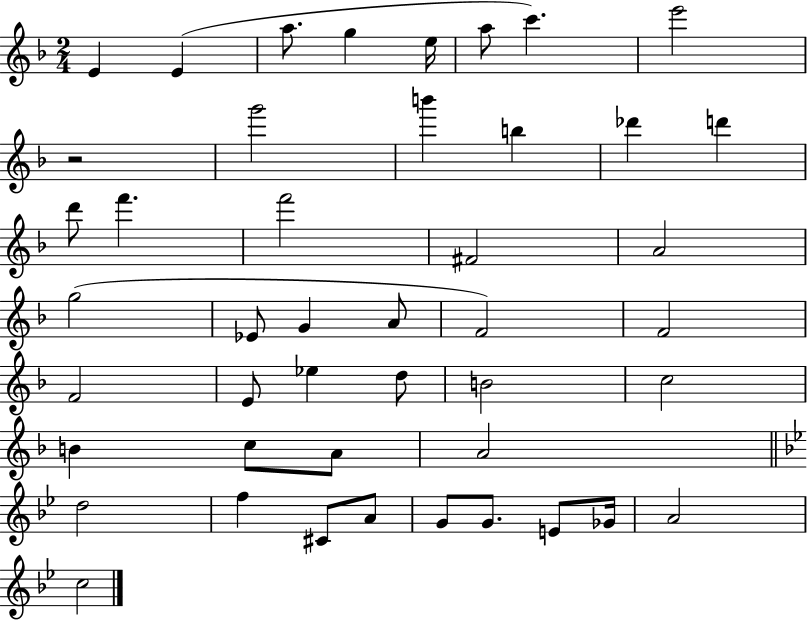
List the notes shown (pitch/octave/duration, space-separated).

E4/q E4/q A5/e. G5/q E5/s A5/e C6/q. E6/h R/h G6/h B6/q B5/q Db6/q D6/q D6/e F6/q. F6/h F#4/h A4/h G5/h Eb4/e G4/q A4/e F4/h F4/h F4/h E4/e Eb5/q D5/e B4/h C5/h B4/q C5/e A4/e A4/h D5/h F5/q C#4/e A4/e G4/e G4/e. E4/e Gb4/s A4/h C5/h